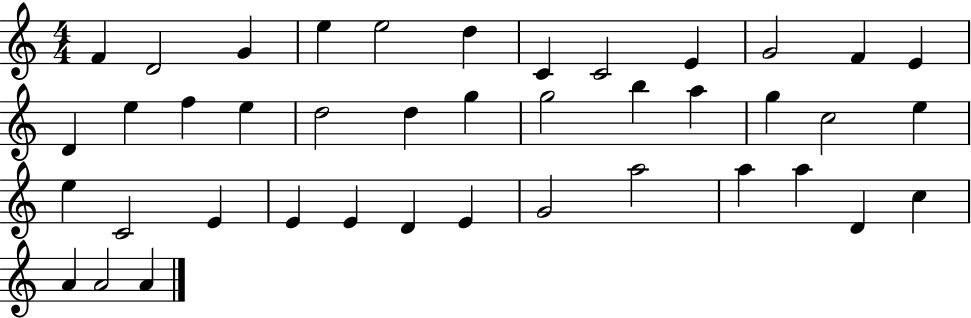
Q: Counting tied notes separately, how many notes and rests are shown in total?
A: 41